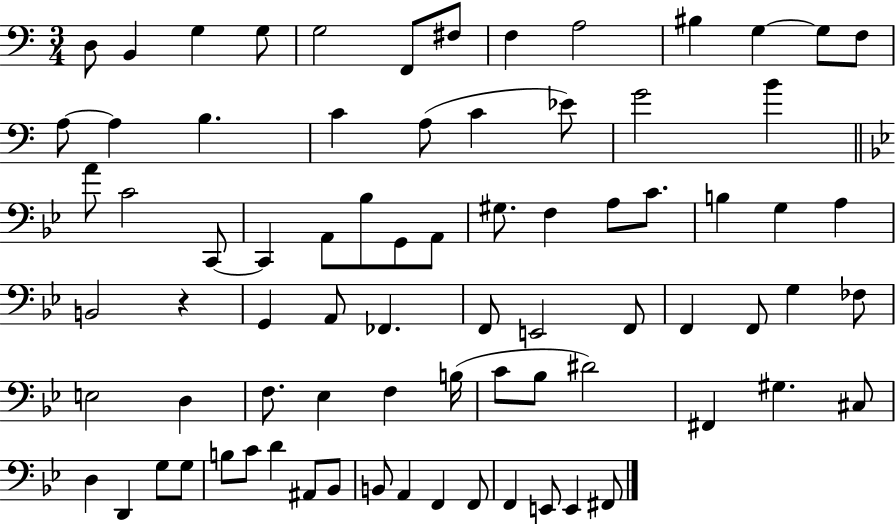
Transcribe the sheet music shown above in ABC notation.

X:1
T:
M:3/4
L:1/8
K:C clef=bass
D, B,,2 G,2 G, | G,4 F,, ^F, | F,2 A,4 | ^B,2 G,2- G, F, |
A,- A,2 B,3 | C2 (A, C2 _E) | G4 B2 ||
K:Bb clef=bass
A C4 C,,- | C,,2 A,, B, G,, A,, | ^G,3/2 F,2 A, C3/2 | =B,2 G,2 A,2 |
=B,,4 z2 | G,,2 A,, _F,,3 | F,, =E,,4 F,, | F,,2 F,, G,2 _F, |
=E,4 D,2 | F,3/2 E,2 F,2 (=B,/2 | C B, ^D4) | ^F,,2 ^G,3 ^C, |
D,2 D,,2 G, G, | =B, C D2 ^A,, _B,, | =B,, A,,2 F,,2 F,, | F,,2 =E,, =E,,2 ^F,, |]